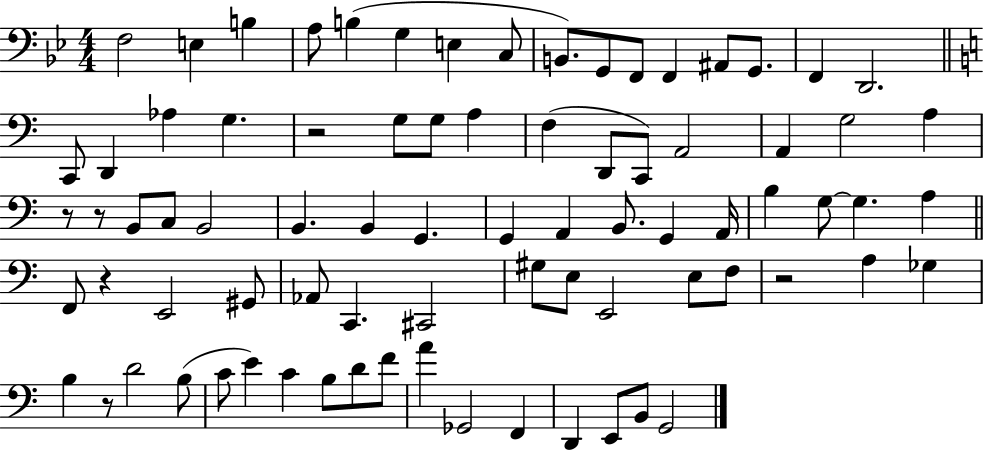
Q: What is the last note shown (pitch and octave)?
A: G2